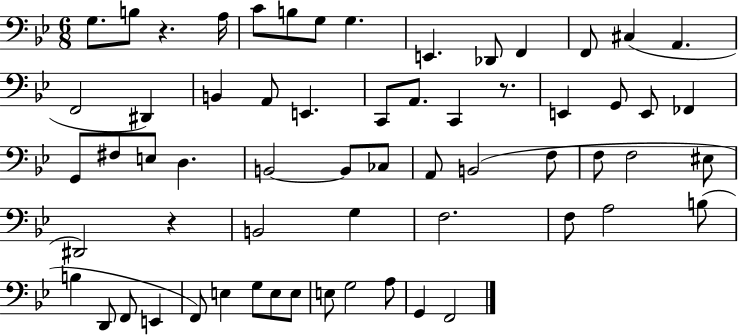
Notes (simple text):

G3/e. B3/e R/q. A3/s C4/e B3/e G3/e G3/q. E2/q. Db2/e F2/q F2/e C#3/q A2/q. F2/h D#2/q B2/q A2/e E2/q. C2/e A2/e. C2/q R/e. E2/q G2/e E2/e Fb2/q G2/e F#3/e E3/e D3/q. B2/h B2/e Cb3/e A2/e B2/h F3/e F3/e F3/h E#3/e D#2/h R/q B2/h G3/q F3/h. F3/e A3/h B3/e B3/q D2/e F2/e E2/q F2/e E3/q G3/e E3/e E3/e E3/e G3/h A3/e G2/q F2/h